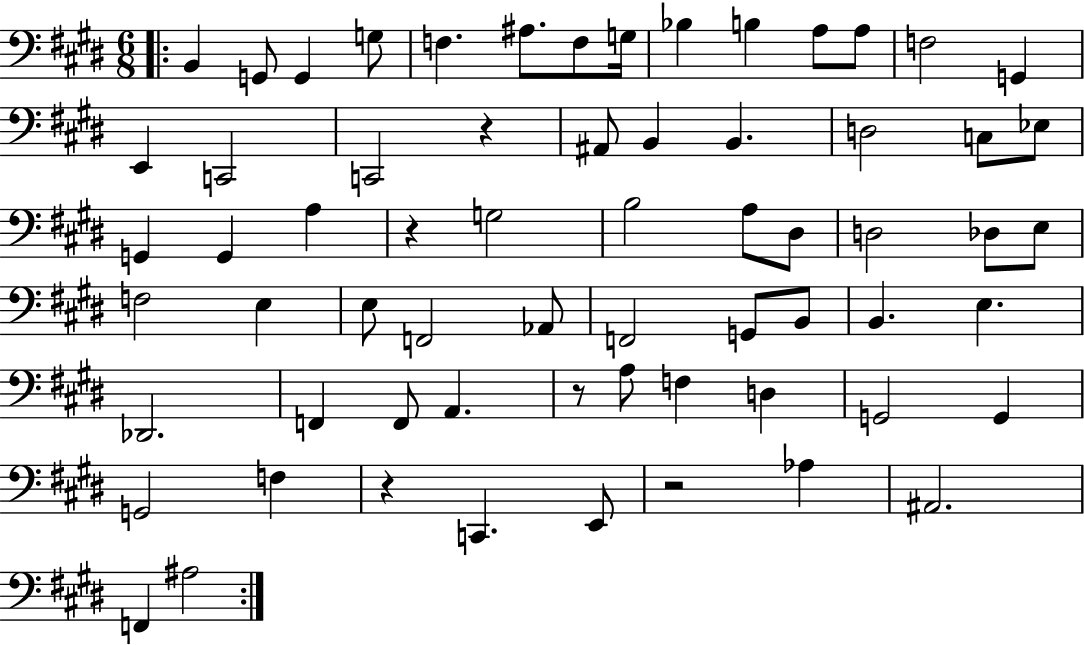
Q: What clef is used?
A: bass